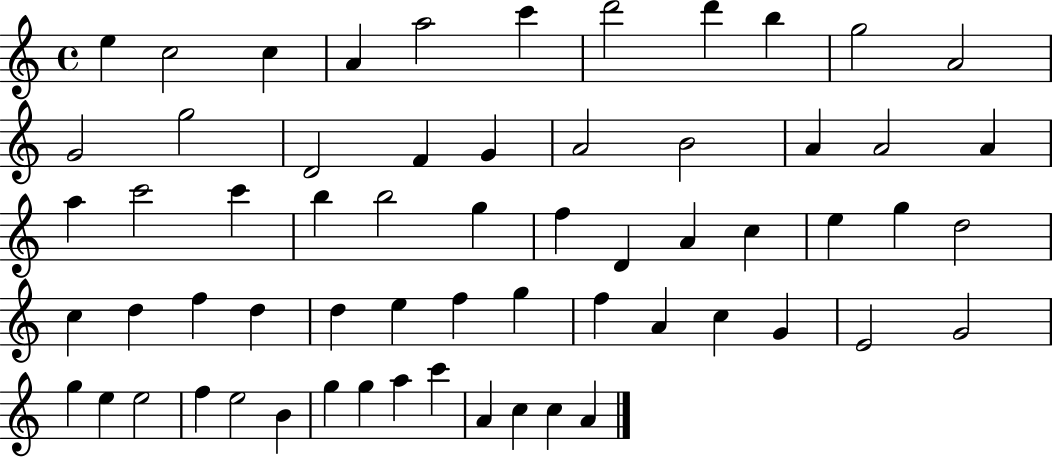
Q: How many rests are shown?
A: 0